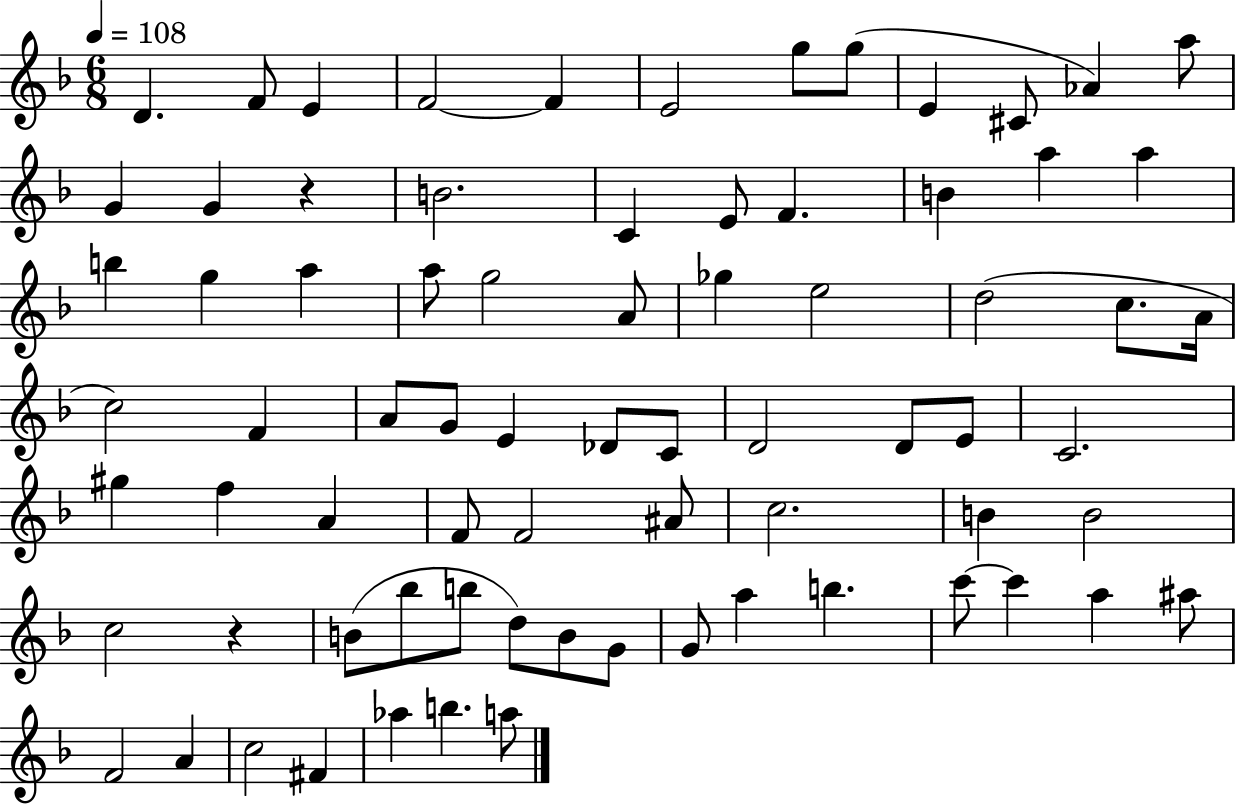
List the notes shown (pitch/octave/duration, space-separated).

D4/q. F4/e E4/q F4/h F4/q E4/h G5/e G5/e E4/q C#4/e Ab4/q A5/e G4/q G4/q R/q B4/h. C4/q E4/e F4/q. B4/q A5/q A5/q B5/q G5/q A5/q A5/e G5/h A4/e Gb5/q E5/h D5/h C5/e. A4/s C5/h F4/q A4/e G4/e E4/q Db4/e C4/e D4/h D4/e E4/e C4/h. G#5/q F5/q A4/q F4/e F4/h A#4/e C5/h. B4/q B4/h C5/h R/q B4/e Bb5/e B5/e D5/e B4/e G4/e G4/e A5/q B5/q. C6/e C6/q A5/q A#5/e F4/h A4/q C5/h F#4/q Ab5/q B5/q. A5/e